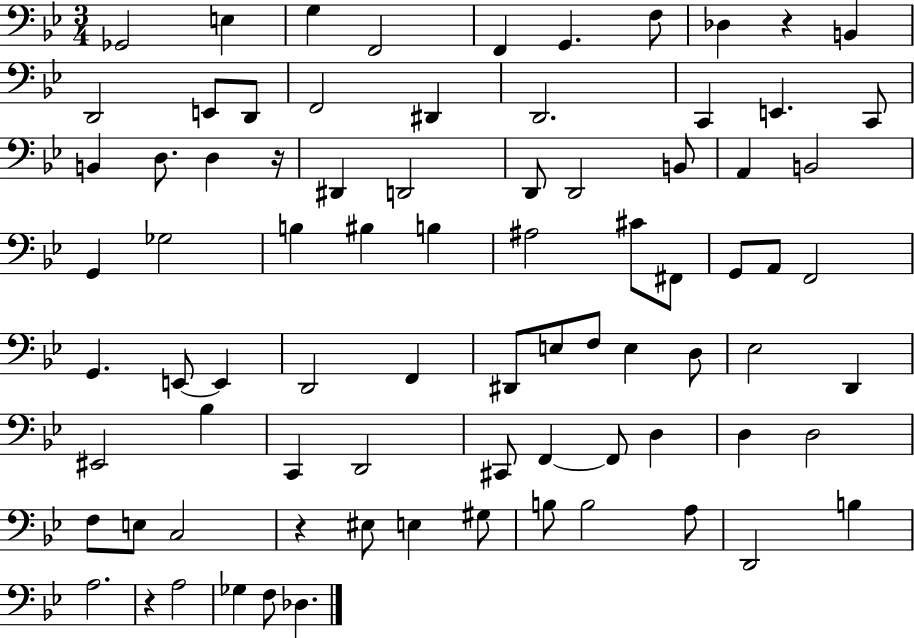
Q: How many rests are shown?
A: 4